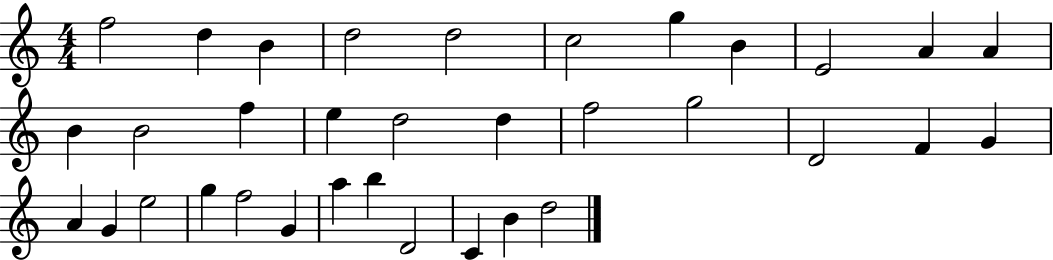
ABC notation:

X:1
T:
M:4/4
L:1/8
K:C
f4 d2 B2 | d4 d4 | c4 g2 B2 | E4 A2 A2 |
B2 B4 f2 | e2 d4 d2 | f4 g4 | D4 F2 G2 |
A2 G2 e4 | g2 f4 G2 | a2 b2 D4 | C2 B2 d4 |]